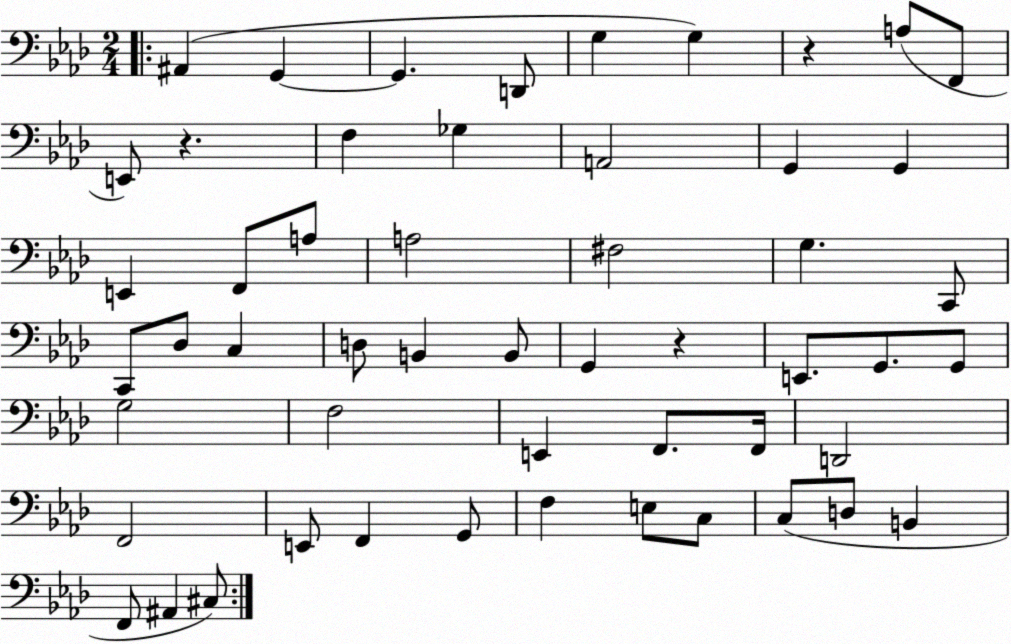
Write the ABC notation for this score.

X:1
T:
M:2/4
L:1/8
K:Ab clef=bass
|: (^A,,2 G,,2- | G,,3 =D,, | G,2 G,2) | z2 (=A, F,, |
=E,,) z3 | F,2 _G,2 | =A,,4 | G,,2 G,,2 |
=E,,2 F,, =A, | =A,4 | ^F,4 | G,3 C,, |
C,, D, C,2 | =D, =B,,2 =B,, | G,,2 z2 | =E,,3/2 G,,3/2 G,, |
G,4 | F,4 | =E,,2 F,,3/2 F,,/2 | =D,,4 |
F,,4 | =E,, F,,2 G,, | F,2 =E, C, | (C, =D, =B,,2 |
F,, ^A,,2 ^C,) :|